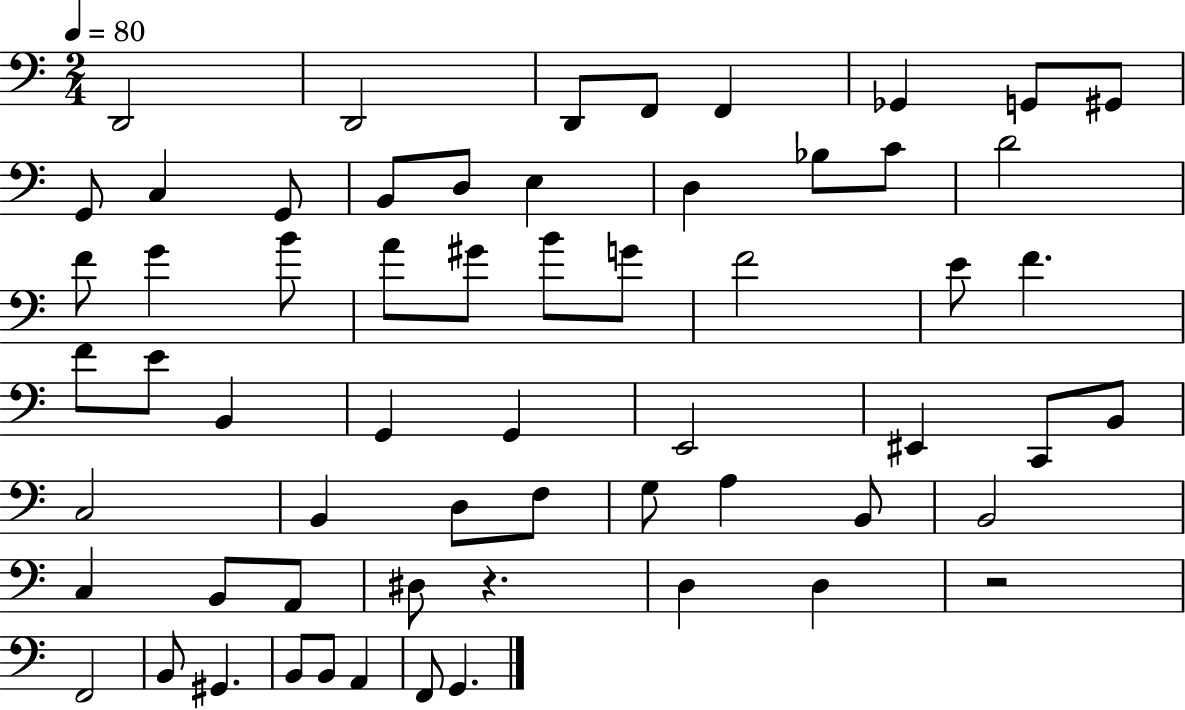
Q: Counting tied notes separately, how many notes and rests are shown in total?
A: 61